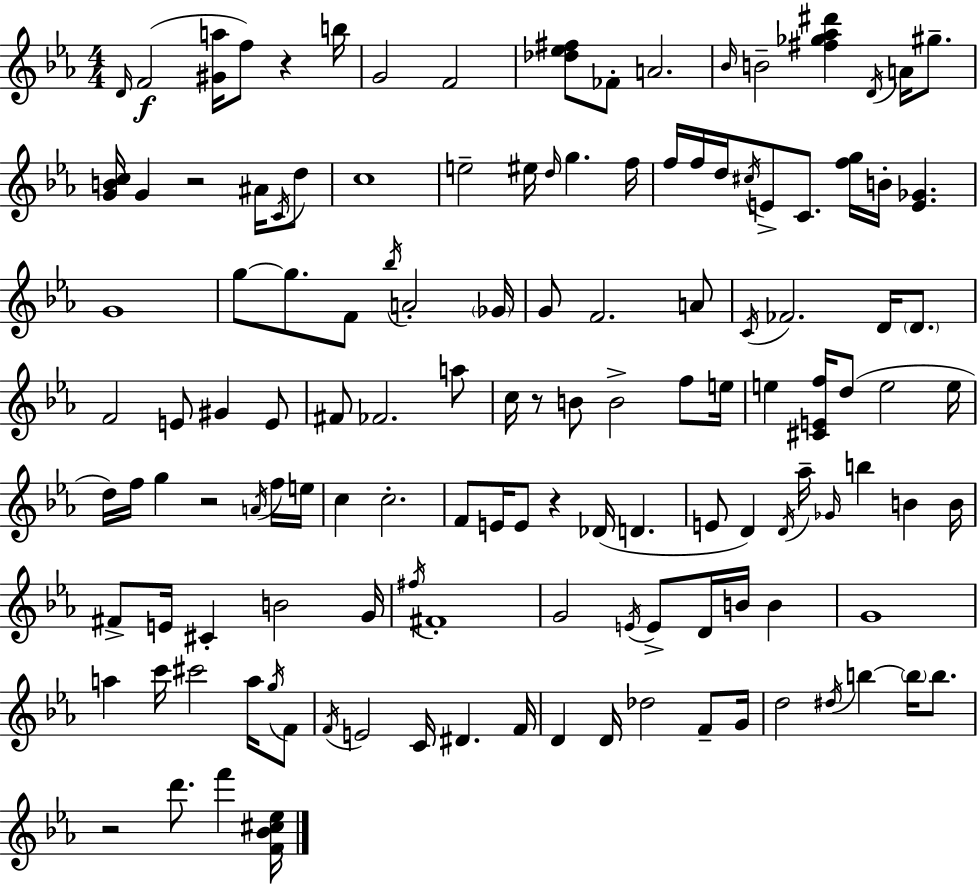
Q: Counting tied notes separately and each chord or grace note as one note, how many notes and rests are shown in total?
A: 132